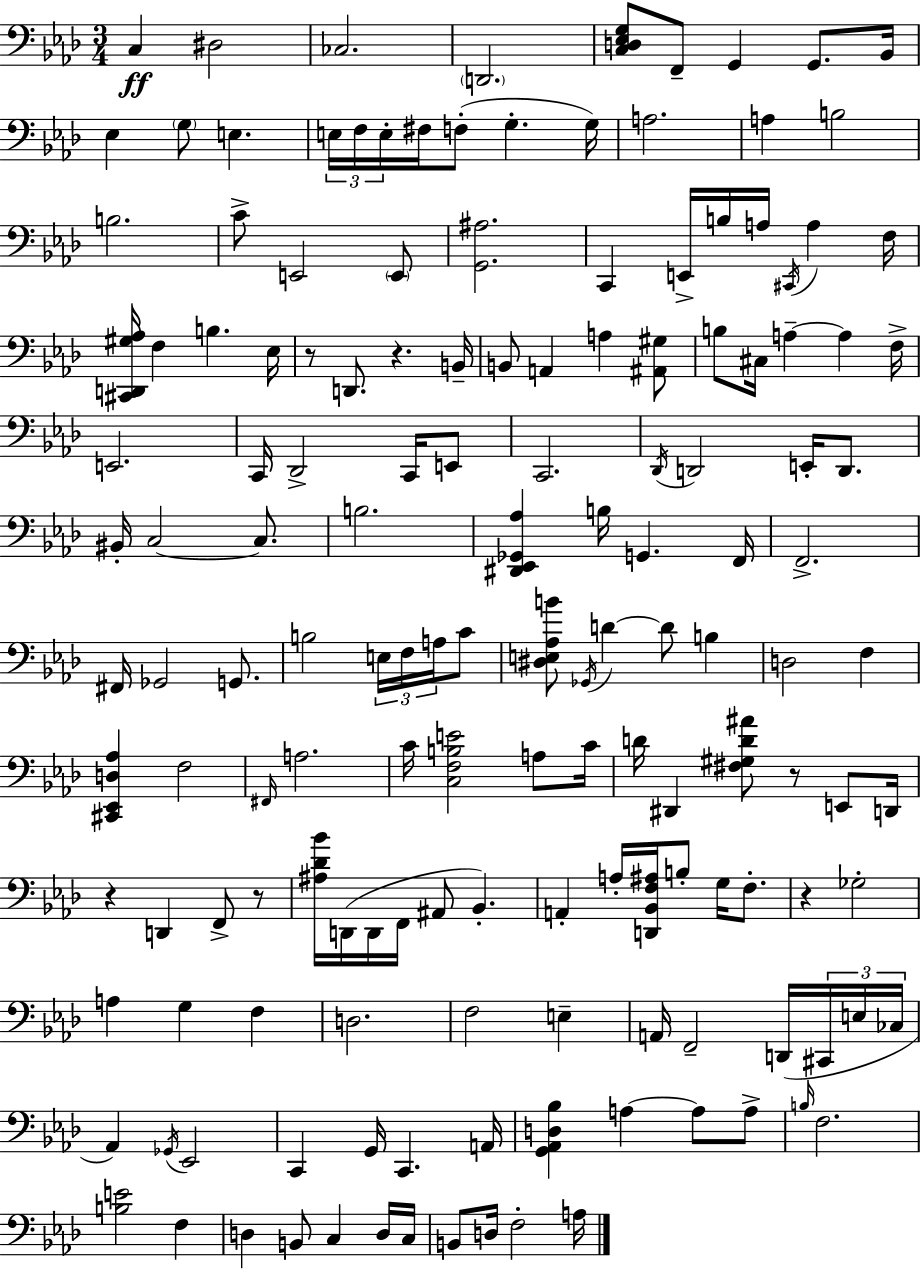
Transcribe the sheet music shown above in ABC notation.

X:1
T:
M:3/4
L:1/8
K:Ab clef=bass
!ff!C,2 ^D,4 | _C,6 | =D,,6 | [C,=D,E,G,] !tenuto!F,, G,,2 G,,3/2 B,,/2 |
E,2 G, =E,3 | (3=E,/2 F,/2 .=E,/2 ^F,/2 (.=F, .G,3 G,/2) | =A,6 | =A,2 =B,4 |
=B,6 | !accent!C =E,,4 =E,, | [G,,^A,]6 | C,,2 !accent!=E,,/2 =B,/2 =A,/2 {/^C,,/2} =A,2 F,/2 |
[^C,,=D,,^G,A,]/2 F,2 =B,3 E,/2 | z =D,,3/2 z3 !tenuto!=B,,/2 | =B,, =A,,2 =A,2 [^A,,^G,] | =B, ^C,/2 !tenuto!=A,2- =A,2 !accent!F,/2 |
=E,,6 | C,,/2 !accent!D,,4 C,,/2 =E,, | C,,6 | {/D,,/2} =D,,4 .=E,,/2 =D,,3/2 |
.^B,,/2 C,4- C,3/2 | =B,6 | [^D,,E,,_G,,A,]2 =B,/2 =G,,3 F,,/2 | !accent!F,,6 |
^F,,/2 _G,,4 =G,,3/2 | =B,4 (3=E,/2 F,/2 =A,/2 C | [^D,=E,A,=B] {/_G,,/2} =D2- =D =B,2 | =D,4 F,2 |
[^C,,E,,=D,A,]2 F,4 | {^F,,/2} =A,6 | C/2 [C,F,=B,=E]4 =A, C/2 | =D/2 ^D,,2 [^F,^G,=D^A] z =E,, =D,,/2 |
z2 =D,,2 !accent!F,, z | [^A,DB]/2 (=D,,/2 =D,,/2 F,,/2 ^A,, .B,,3) | .=A,,2 .=A,/2 [=D,,B,,F,^A,]/2 .=B, G,/2 .F,3/2 | z2 ._G,4 |
=A,2 G,2 F,2 | =D,6 | F,4 !tenuto!=E,2 | =A,,/2 !tenuto!F,,4 (=D,,/2 (3^C,,/2 =E,/2 _C,/2 |
A,,2) {/_G,,/2} E,,4 | C,,2 G,,/2 C,,3 =A,,/2 | [G,,A,,=D,B,]2 =A,2- =A, !accent!=A, | {=B,/2} F,6 |
[=B,=E]4 F,2 | =D,2 =B,, C,2 =D,/2 C,/2 | =B,, =D,/2 .F,4 =A,/2 |]